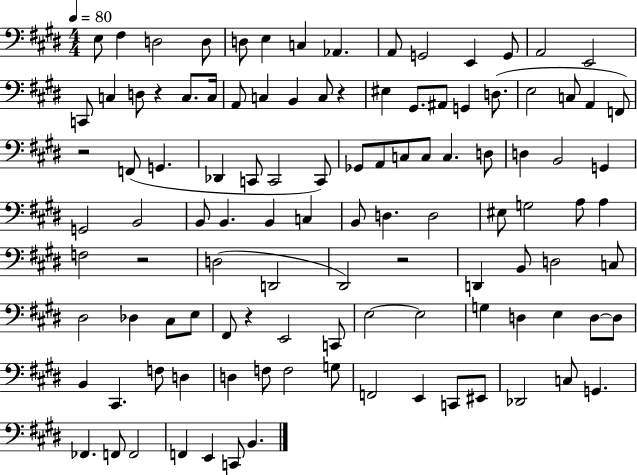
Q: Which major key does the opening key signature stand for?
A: E major